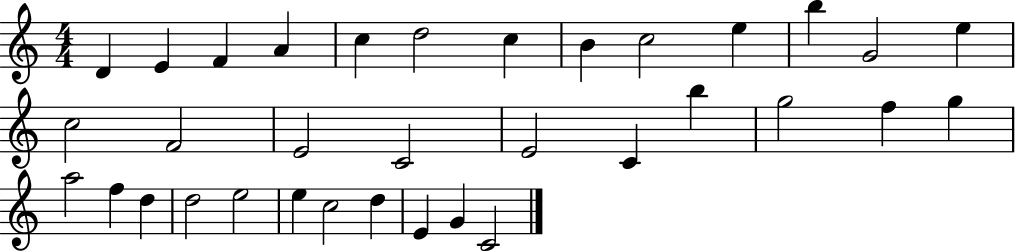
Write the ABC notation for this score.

X:1
T:
M:4/4
L:1/8
K:C
D2 E2 F2 A2 | c2 d4 c2 | B2 c4 e2 | b2 G4 e2 |
c4 F4 | E4 C4 | E4 C2 b2 | g4 f2 g2 |
a4 f2 d2 | d4 e4 | e2 c4 d2 | E2 G2 C4 |]